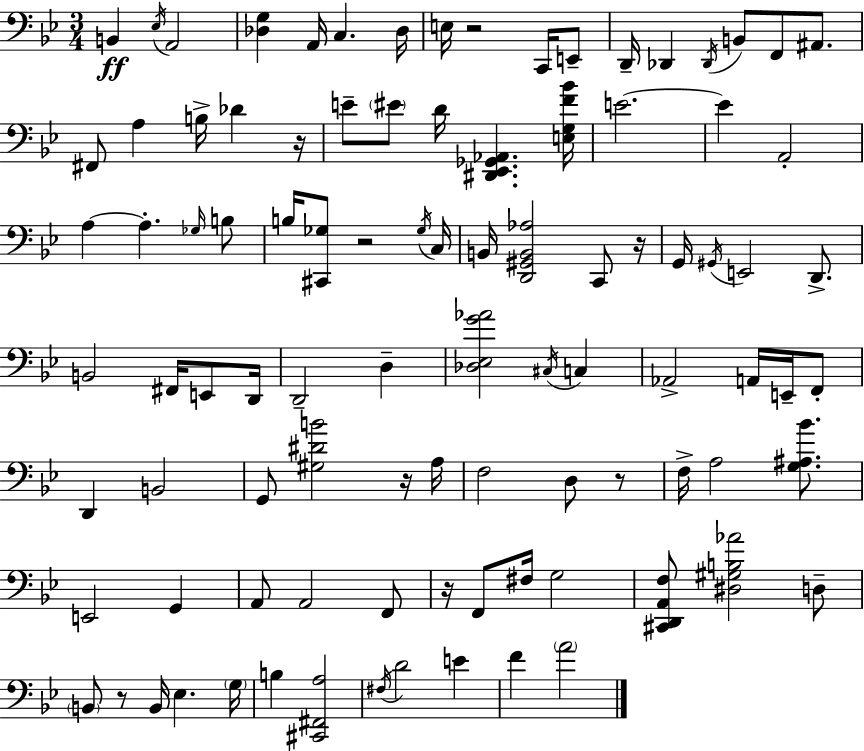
{
  \clef bass
  \numericTimeSignature
  \time 3/4
  \key g \minor
  b,4\ff \acciaccatura { ees16 } a,2 | <des g>4 a,16 c4. des16 | e16 r2 c,16 e,8-- | d,16-- des,4 \acciaccatura { des,16 } b,8 f,8 ais,8. | \break fis,8 a4 b16-> des'4 r16 | e'8-- \parenthesize eis'8 d'16 <dis, ees, ges, aes,>4. <e g f' bes'>16 | e'2.~ | e'4 a,2-. | \break a4~ a4.-. \grace { ges16 } b8 | b16 <cis, ges>8 r2 \acciaccatura { ges16 } c16 | b,16 <d, gis, b, aes>2 c,8 r16 | g,16 \acciaccatura { gis,16 } e,2 d,8.-> | \break b,2 fis,16 e,8 d,16 | d,2-- d4-- | <des ees g' aes'>2 \acciaccatura { cis16 } c4 | aes,2-> a,16 e,16-- f,8-. | \break d,4 b,2 | g,8 <gis dis' b'>2 r16 a16 | f2 d8 r8 | f16-> a2 <g ais bes'>8. | \break e,2 g,4 | a,8 a,2 f,8 | r16 f,8 fis16 g2 | <cis, d, a, f>8 <dis gis b aes'>2 d8-- | \break \parenthesize b,8 r8 b,16 ees4. \parenthesize g16 | b4 <cis, fis, a>2 | \acciaccatura { fis16 } d'2 e'4 | f'4 \parenthesize a'2 | \break \bar "|."
}